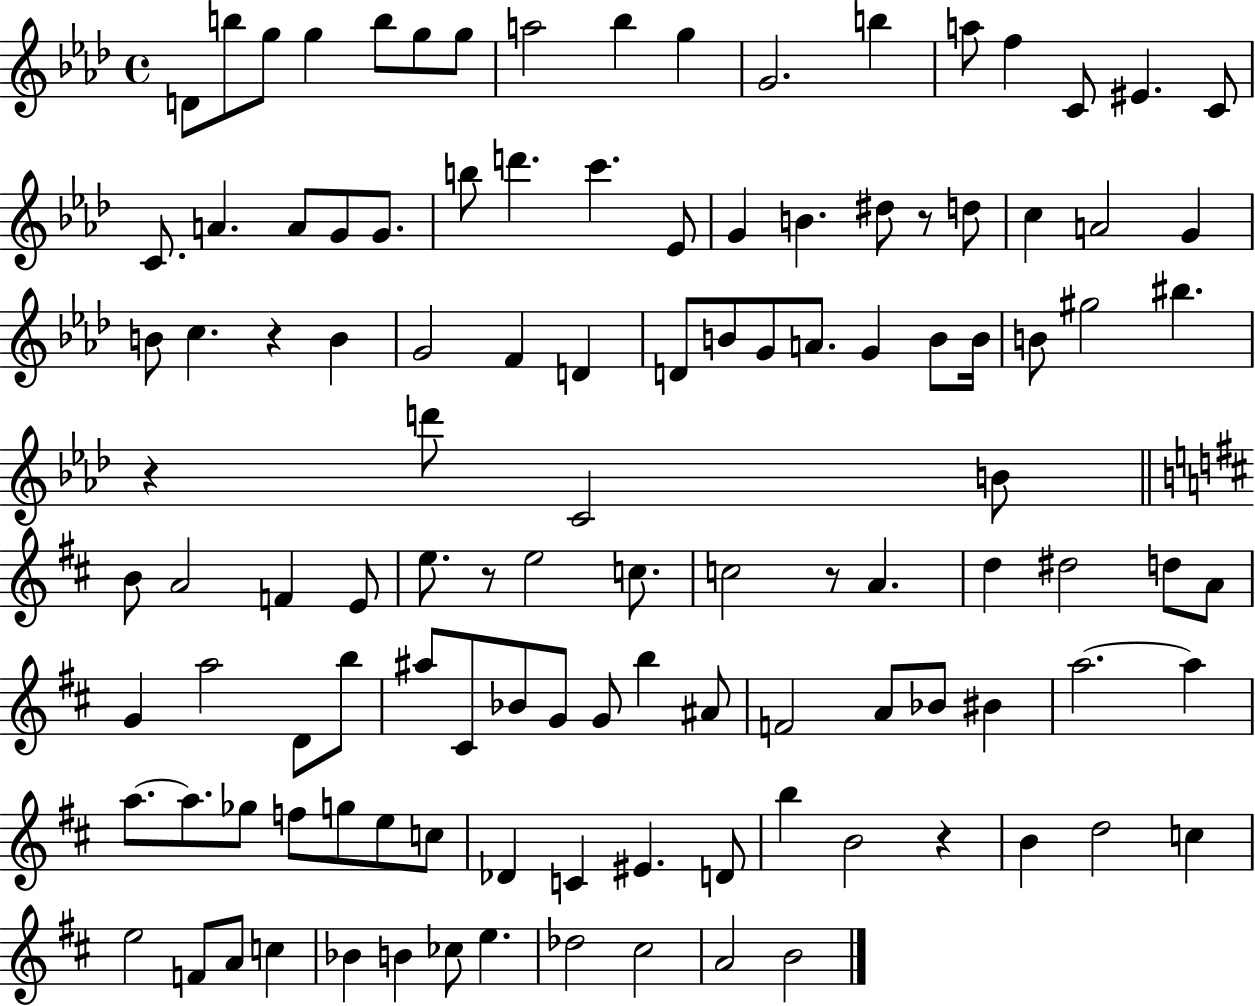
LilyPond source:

{
  \clef treble
  \time 4/4
  \defaultTimeSignature
  \key aes \major
  d'8 b''8 g''8 g''4 b''8 g''8 g''8 | a''2 bes''4 g''4 | g'2. b''4 | a''8 f''4 c'8 eis'4. c'8 | \break c'8. a'4. a'8 g'8 g'8. | b''8 d'''4. c'''4. ees'8 | g'4 b'4. dis''8 r8 d''8 | c''4 a'2 g'4 | \break b'8 c''4. r4 b'4 | g'2 f'4 d'4 | d'8 b'8 g'8 a'8. g'4 b'8 b'16 | b'8 gis''2 bis''4. | \break r4 d'''8 c'2 b'8 | \bar "||" \break \key d \major b'8 a'2 f'4 e'8 | e''8. r8 e''2 c''8. | c''2 r8 a'4. | d''4 dis''2 d''8 a'8 | \break g'4 a''2 d'8 b''8 | ais''8 cis'8 bes'8 g'8 g'8 b''4 ais'8 | f'2 a'8 bes'8 bis'4 | a''2.~ a''4 | \break a''8.~ a''8. ges''8 f''8 g''8 e''8 c''8 | des'4 c'4 eis'4. d'8 | b''4 b'2 r4 | b'4 d''2 c''4 | \break e''2 f'8 a'8 c''4 | bes'4 b'4 ces''8 e''4. | des''2 cis''2 | a'2 b'2 | \break \bar "|."
}